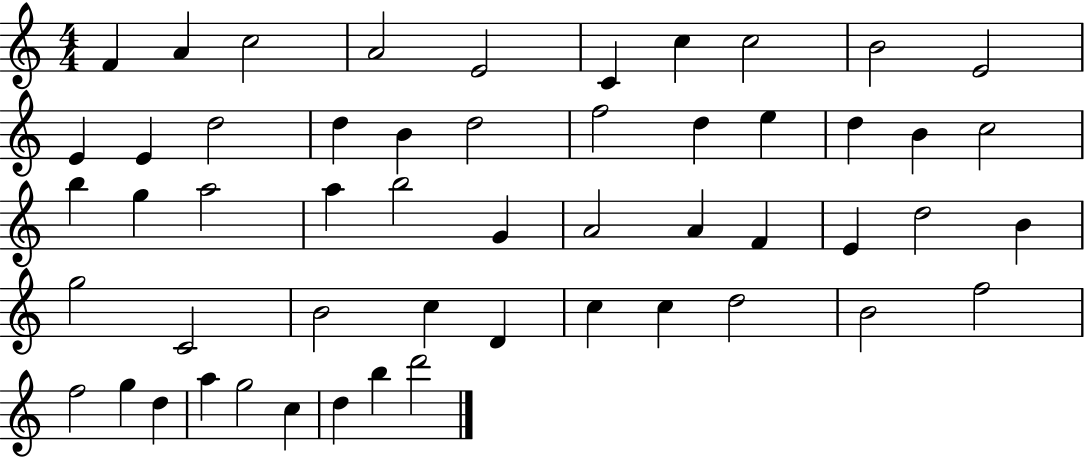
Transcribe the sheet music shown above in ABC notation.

X:1
T:
M:4/4
L:1/8
K:C
F2 A2 c4 | A4 E4 | C2 c2 c4 | B4 E4 |
E2 E2 d4 | d2 B2 d4 | f4 d2 e2 | d2 B2 c4 |
b2 g2 a4 | a2 b4 G2 | A4 A2 F2 | E2 d4 B2 |
g4 C4 | B4 c2 D2 | c2 c2 d4 | B4 f4 |
f4 g2 d2 | a2 g4 c2 | d2 b2 d'4 |]